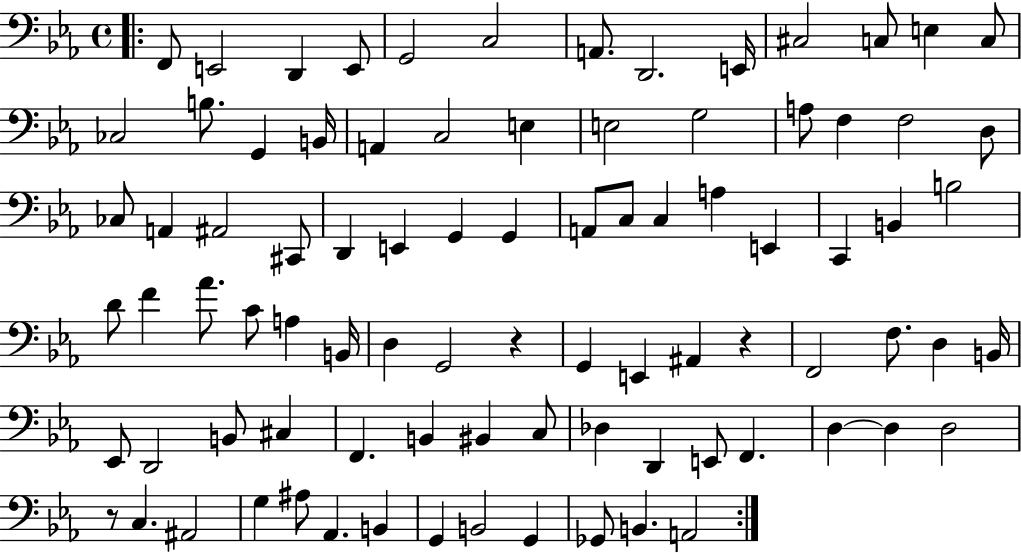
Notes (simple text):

F2/e E2/h D2/q E2/e G2/h C3/h A2/e. D2/h. E2/s C#3/h C3/e E3/q C3/e Cb3/h B3/e. G2/q B2/s A2/q C3/h E3/q E3/h G3/h A3/e F3/q F3/h D3/e Cb3/e A2/q A#2/h C#2/e D2/q E2/q G2/q G2/q A2/e C3/e C3/q A3/q E2/q C2/q B2/q B3/h D4/e F4/q Ab4/e. C4/e A3/q B2/s D3/q G2/h R/q G2/q E2/q A#2/q R/q F2/h F3/e. D3/q B2/s Eb2/e D2/h B2/e C#3/q F2/q. B2/q B#2/q C3/e Db3/q D2/q E2/e F2/q. D3/q D3/q D3/h R/e C3/q. A#2/h G3/q A#3/e Ab2/q. B2/q G2/q B2/h G2/q Gb2/e B2/q. A2/h